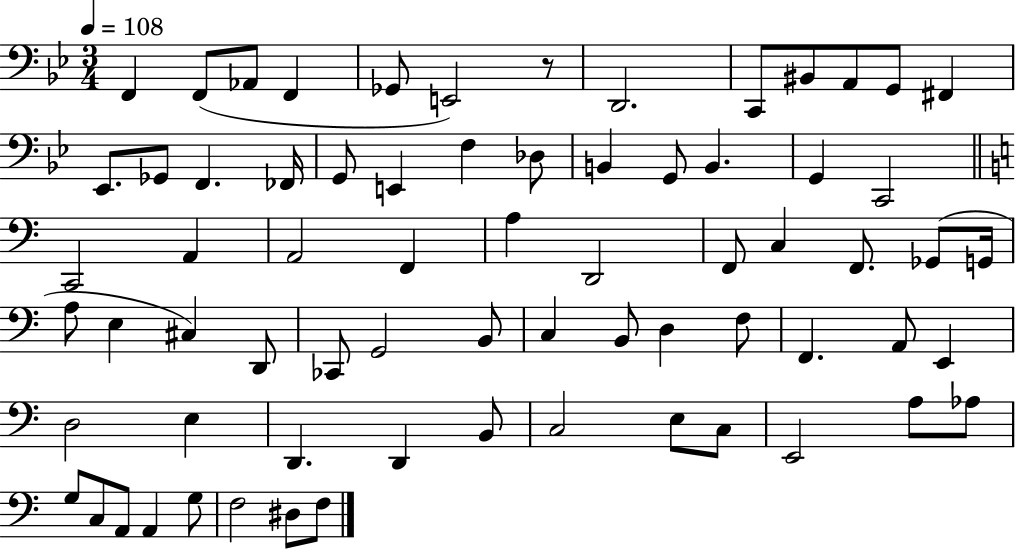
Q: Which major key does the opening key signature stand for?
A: Bb major